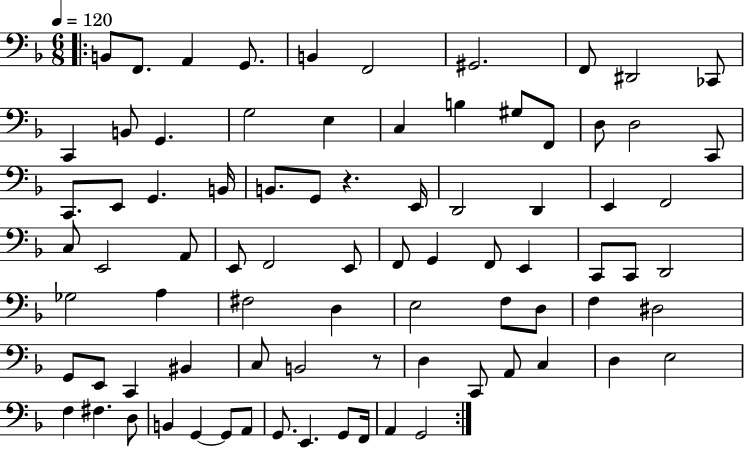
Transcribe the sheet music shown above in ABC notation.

X:1
T:
M:6/8
L:1/8
Q:1/4=120
K:F clef=bass
|: =B,, F,,3/2 A,,2 G,,3/2 | =B,,2 F,,4 | ^G,,6 | F,, ^D,,4 _C,, |
C,,2 =B,, G,,3 | G,4 E,2 | C,2 =B,2 ^G, F,, | D, D,4 C,, |
C,,3/2 E,, G,,3 =B,,/2 | =B,,3/2 G,, z3 E,,/2 | D,,4 D,,2 | E,,2 F,,4 |
C, E,,4 A,, | E,, F,,4 E,, | F,, G,,2 F,, E,,2 | C,, C,, D,,4 |
_G,4 A,2 | ^F,4 D,2 | E,4 F, D, | F,2 ^D,4 |
G,, E,, C,,2 ^B,,2 | C, =B,,4 z | D,2 C,, A,, C,2 | D,2 E,4 |
F,2 ^F,3 D, | =B,,2 G,,2- G,, A,, | G,,3/2 E,,3 G,, F,,/2 | A,,2 G,,4 :|